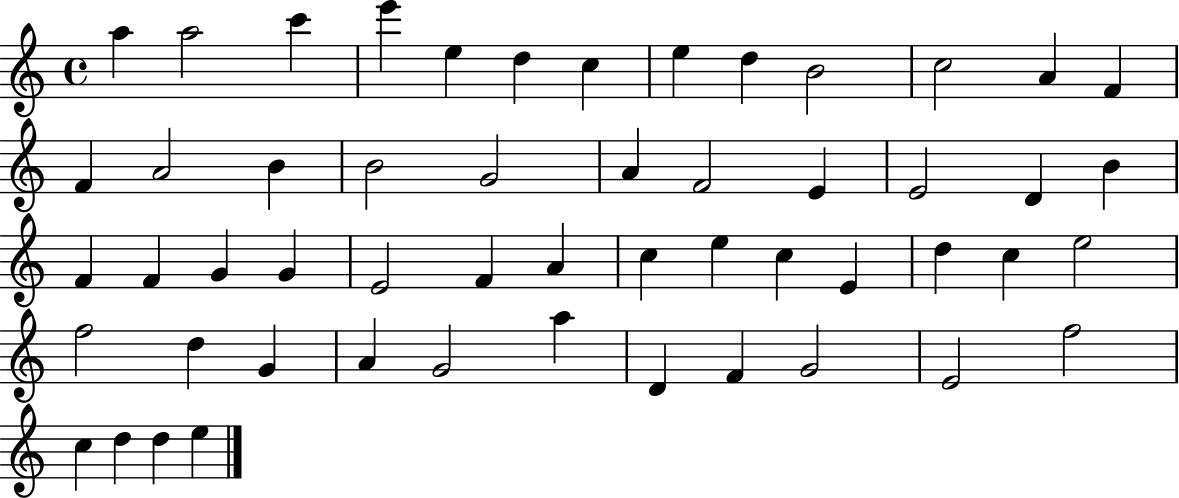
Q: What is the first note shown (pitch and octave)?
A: A5